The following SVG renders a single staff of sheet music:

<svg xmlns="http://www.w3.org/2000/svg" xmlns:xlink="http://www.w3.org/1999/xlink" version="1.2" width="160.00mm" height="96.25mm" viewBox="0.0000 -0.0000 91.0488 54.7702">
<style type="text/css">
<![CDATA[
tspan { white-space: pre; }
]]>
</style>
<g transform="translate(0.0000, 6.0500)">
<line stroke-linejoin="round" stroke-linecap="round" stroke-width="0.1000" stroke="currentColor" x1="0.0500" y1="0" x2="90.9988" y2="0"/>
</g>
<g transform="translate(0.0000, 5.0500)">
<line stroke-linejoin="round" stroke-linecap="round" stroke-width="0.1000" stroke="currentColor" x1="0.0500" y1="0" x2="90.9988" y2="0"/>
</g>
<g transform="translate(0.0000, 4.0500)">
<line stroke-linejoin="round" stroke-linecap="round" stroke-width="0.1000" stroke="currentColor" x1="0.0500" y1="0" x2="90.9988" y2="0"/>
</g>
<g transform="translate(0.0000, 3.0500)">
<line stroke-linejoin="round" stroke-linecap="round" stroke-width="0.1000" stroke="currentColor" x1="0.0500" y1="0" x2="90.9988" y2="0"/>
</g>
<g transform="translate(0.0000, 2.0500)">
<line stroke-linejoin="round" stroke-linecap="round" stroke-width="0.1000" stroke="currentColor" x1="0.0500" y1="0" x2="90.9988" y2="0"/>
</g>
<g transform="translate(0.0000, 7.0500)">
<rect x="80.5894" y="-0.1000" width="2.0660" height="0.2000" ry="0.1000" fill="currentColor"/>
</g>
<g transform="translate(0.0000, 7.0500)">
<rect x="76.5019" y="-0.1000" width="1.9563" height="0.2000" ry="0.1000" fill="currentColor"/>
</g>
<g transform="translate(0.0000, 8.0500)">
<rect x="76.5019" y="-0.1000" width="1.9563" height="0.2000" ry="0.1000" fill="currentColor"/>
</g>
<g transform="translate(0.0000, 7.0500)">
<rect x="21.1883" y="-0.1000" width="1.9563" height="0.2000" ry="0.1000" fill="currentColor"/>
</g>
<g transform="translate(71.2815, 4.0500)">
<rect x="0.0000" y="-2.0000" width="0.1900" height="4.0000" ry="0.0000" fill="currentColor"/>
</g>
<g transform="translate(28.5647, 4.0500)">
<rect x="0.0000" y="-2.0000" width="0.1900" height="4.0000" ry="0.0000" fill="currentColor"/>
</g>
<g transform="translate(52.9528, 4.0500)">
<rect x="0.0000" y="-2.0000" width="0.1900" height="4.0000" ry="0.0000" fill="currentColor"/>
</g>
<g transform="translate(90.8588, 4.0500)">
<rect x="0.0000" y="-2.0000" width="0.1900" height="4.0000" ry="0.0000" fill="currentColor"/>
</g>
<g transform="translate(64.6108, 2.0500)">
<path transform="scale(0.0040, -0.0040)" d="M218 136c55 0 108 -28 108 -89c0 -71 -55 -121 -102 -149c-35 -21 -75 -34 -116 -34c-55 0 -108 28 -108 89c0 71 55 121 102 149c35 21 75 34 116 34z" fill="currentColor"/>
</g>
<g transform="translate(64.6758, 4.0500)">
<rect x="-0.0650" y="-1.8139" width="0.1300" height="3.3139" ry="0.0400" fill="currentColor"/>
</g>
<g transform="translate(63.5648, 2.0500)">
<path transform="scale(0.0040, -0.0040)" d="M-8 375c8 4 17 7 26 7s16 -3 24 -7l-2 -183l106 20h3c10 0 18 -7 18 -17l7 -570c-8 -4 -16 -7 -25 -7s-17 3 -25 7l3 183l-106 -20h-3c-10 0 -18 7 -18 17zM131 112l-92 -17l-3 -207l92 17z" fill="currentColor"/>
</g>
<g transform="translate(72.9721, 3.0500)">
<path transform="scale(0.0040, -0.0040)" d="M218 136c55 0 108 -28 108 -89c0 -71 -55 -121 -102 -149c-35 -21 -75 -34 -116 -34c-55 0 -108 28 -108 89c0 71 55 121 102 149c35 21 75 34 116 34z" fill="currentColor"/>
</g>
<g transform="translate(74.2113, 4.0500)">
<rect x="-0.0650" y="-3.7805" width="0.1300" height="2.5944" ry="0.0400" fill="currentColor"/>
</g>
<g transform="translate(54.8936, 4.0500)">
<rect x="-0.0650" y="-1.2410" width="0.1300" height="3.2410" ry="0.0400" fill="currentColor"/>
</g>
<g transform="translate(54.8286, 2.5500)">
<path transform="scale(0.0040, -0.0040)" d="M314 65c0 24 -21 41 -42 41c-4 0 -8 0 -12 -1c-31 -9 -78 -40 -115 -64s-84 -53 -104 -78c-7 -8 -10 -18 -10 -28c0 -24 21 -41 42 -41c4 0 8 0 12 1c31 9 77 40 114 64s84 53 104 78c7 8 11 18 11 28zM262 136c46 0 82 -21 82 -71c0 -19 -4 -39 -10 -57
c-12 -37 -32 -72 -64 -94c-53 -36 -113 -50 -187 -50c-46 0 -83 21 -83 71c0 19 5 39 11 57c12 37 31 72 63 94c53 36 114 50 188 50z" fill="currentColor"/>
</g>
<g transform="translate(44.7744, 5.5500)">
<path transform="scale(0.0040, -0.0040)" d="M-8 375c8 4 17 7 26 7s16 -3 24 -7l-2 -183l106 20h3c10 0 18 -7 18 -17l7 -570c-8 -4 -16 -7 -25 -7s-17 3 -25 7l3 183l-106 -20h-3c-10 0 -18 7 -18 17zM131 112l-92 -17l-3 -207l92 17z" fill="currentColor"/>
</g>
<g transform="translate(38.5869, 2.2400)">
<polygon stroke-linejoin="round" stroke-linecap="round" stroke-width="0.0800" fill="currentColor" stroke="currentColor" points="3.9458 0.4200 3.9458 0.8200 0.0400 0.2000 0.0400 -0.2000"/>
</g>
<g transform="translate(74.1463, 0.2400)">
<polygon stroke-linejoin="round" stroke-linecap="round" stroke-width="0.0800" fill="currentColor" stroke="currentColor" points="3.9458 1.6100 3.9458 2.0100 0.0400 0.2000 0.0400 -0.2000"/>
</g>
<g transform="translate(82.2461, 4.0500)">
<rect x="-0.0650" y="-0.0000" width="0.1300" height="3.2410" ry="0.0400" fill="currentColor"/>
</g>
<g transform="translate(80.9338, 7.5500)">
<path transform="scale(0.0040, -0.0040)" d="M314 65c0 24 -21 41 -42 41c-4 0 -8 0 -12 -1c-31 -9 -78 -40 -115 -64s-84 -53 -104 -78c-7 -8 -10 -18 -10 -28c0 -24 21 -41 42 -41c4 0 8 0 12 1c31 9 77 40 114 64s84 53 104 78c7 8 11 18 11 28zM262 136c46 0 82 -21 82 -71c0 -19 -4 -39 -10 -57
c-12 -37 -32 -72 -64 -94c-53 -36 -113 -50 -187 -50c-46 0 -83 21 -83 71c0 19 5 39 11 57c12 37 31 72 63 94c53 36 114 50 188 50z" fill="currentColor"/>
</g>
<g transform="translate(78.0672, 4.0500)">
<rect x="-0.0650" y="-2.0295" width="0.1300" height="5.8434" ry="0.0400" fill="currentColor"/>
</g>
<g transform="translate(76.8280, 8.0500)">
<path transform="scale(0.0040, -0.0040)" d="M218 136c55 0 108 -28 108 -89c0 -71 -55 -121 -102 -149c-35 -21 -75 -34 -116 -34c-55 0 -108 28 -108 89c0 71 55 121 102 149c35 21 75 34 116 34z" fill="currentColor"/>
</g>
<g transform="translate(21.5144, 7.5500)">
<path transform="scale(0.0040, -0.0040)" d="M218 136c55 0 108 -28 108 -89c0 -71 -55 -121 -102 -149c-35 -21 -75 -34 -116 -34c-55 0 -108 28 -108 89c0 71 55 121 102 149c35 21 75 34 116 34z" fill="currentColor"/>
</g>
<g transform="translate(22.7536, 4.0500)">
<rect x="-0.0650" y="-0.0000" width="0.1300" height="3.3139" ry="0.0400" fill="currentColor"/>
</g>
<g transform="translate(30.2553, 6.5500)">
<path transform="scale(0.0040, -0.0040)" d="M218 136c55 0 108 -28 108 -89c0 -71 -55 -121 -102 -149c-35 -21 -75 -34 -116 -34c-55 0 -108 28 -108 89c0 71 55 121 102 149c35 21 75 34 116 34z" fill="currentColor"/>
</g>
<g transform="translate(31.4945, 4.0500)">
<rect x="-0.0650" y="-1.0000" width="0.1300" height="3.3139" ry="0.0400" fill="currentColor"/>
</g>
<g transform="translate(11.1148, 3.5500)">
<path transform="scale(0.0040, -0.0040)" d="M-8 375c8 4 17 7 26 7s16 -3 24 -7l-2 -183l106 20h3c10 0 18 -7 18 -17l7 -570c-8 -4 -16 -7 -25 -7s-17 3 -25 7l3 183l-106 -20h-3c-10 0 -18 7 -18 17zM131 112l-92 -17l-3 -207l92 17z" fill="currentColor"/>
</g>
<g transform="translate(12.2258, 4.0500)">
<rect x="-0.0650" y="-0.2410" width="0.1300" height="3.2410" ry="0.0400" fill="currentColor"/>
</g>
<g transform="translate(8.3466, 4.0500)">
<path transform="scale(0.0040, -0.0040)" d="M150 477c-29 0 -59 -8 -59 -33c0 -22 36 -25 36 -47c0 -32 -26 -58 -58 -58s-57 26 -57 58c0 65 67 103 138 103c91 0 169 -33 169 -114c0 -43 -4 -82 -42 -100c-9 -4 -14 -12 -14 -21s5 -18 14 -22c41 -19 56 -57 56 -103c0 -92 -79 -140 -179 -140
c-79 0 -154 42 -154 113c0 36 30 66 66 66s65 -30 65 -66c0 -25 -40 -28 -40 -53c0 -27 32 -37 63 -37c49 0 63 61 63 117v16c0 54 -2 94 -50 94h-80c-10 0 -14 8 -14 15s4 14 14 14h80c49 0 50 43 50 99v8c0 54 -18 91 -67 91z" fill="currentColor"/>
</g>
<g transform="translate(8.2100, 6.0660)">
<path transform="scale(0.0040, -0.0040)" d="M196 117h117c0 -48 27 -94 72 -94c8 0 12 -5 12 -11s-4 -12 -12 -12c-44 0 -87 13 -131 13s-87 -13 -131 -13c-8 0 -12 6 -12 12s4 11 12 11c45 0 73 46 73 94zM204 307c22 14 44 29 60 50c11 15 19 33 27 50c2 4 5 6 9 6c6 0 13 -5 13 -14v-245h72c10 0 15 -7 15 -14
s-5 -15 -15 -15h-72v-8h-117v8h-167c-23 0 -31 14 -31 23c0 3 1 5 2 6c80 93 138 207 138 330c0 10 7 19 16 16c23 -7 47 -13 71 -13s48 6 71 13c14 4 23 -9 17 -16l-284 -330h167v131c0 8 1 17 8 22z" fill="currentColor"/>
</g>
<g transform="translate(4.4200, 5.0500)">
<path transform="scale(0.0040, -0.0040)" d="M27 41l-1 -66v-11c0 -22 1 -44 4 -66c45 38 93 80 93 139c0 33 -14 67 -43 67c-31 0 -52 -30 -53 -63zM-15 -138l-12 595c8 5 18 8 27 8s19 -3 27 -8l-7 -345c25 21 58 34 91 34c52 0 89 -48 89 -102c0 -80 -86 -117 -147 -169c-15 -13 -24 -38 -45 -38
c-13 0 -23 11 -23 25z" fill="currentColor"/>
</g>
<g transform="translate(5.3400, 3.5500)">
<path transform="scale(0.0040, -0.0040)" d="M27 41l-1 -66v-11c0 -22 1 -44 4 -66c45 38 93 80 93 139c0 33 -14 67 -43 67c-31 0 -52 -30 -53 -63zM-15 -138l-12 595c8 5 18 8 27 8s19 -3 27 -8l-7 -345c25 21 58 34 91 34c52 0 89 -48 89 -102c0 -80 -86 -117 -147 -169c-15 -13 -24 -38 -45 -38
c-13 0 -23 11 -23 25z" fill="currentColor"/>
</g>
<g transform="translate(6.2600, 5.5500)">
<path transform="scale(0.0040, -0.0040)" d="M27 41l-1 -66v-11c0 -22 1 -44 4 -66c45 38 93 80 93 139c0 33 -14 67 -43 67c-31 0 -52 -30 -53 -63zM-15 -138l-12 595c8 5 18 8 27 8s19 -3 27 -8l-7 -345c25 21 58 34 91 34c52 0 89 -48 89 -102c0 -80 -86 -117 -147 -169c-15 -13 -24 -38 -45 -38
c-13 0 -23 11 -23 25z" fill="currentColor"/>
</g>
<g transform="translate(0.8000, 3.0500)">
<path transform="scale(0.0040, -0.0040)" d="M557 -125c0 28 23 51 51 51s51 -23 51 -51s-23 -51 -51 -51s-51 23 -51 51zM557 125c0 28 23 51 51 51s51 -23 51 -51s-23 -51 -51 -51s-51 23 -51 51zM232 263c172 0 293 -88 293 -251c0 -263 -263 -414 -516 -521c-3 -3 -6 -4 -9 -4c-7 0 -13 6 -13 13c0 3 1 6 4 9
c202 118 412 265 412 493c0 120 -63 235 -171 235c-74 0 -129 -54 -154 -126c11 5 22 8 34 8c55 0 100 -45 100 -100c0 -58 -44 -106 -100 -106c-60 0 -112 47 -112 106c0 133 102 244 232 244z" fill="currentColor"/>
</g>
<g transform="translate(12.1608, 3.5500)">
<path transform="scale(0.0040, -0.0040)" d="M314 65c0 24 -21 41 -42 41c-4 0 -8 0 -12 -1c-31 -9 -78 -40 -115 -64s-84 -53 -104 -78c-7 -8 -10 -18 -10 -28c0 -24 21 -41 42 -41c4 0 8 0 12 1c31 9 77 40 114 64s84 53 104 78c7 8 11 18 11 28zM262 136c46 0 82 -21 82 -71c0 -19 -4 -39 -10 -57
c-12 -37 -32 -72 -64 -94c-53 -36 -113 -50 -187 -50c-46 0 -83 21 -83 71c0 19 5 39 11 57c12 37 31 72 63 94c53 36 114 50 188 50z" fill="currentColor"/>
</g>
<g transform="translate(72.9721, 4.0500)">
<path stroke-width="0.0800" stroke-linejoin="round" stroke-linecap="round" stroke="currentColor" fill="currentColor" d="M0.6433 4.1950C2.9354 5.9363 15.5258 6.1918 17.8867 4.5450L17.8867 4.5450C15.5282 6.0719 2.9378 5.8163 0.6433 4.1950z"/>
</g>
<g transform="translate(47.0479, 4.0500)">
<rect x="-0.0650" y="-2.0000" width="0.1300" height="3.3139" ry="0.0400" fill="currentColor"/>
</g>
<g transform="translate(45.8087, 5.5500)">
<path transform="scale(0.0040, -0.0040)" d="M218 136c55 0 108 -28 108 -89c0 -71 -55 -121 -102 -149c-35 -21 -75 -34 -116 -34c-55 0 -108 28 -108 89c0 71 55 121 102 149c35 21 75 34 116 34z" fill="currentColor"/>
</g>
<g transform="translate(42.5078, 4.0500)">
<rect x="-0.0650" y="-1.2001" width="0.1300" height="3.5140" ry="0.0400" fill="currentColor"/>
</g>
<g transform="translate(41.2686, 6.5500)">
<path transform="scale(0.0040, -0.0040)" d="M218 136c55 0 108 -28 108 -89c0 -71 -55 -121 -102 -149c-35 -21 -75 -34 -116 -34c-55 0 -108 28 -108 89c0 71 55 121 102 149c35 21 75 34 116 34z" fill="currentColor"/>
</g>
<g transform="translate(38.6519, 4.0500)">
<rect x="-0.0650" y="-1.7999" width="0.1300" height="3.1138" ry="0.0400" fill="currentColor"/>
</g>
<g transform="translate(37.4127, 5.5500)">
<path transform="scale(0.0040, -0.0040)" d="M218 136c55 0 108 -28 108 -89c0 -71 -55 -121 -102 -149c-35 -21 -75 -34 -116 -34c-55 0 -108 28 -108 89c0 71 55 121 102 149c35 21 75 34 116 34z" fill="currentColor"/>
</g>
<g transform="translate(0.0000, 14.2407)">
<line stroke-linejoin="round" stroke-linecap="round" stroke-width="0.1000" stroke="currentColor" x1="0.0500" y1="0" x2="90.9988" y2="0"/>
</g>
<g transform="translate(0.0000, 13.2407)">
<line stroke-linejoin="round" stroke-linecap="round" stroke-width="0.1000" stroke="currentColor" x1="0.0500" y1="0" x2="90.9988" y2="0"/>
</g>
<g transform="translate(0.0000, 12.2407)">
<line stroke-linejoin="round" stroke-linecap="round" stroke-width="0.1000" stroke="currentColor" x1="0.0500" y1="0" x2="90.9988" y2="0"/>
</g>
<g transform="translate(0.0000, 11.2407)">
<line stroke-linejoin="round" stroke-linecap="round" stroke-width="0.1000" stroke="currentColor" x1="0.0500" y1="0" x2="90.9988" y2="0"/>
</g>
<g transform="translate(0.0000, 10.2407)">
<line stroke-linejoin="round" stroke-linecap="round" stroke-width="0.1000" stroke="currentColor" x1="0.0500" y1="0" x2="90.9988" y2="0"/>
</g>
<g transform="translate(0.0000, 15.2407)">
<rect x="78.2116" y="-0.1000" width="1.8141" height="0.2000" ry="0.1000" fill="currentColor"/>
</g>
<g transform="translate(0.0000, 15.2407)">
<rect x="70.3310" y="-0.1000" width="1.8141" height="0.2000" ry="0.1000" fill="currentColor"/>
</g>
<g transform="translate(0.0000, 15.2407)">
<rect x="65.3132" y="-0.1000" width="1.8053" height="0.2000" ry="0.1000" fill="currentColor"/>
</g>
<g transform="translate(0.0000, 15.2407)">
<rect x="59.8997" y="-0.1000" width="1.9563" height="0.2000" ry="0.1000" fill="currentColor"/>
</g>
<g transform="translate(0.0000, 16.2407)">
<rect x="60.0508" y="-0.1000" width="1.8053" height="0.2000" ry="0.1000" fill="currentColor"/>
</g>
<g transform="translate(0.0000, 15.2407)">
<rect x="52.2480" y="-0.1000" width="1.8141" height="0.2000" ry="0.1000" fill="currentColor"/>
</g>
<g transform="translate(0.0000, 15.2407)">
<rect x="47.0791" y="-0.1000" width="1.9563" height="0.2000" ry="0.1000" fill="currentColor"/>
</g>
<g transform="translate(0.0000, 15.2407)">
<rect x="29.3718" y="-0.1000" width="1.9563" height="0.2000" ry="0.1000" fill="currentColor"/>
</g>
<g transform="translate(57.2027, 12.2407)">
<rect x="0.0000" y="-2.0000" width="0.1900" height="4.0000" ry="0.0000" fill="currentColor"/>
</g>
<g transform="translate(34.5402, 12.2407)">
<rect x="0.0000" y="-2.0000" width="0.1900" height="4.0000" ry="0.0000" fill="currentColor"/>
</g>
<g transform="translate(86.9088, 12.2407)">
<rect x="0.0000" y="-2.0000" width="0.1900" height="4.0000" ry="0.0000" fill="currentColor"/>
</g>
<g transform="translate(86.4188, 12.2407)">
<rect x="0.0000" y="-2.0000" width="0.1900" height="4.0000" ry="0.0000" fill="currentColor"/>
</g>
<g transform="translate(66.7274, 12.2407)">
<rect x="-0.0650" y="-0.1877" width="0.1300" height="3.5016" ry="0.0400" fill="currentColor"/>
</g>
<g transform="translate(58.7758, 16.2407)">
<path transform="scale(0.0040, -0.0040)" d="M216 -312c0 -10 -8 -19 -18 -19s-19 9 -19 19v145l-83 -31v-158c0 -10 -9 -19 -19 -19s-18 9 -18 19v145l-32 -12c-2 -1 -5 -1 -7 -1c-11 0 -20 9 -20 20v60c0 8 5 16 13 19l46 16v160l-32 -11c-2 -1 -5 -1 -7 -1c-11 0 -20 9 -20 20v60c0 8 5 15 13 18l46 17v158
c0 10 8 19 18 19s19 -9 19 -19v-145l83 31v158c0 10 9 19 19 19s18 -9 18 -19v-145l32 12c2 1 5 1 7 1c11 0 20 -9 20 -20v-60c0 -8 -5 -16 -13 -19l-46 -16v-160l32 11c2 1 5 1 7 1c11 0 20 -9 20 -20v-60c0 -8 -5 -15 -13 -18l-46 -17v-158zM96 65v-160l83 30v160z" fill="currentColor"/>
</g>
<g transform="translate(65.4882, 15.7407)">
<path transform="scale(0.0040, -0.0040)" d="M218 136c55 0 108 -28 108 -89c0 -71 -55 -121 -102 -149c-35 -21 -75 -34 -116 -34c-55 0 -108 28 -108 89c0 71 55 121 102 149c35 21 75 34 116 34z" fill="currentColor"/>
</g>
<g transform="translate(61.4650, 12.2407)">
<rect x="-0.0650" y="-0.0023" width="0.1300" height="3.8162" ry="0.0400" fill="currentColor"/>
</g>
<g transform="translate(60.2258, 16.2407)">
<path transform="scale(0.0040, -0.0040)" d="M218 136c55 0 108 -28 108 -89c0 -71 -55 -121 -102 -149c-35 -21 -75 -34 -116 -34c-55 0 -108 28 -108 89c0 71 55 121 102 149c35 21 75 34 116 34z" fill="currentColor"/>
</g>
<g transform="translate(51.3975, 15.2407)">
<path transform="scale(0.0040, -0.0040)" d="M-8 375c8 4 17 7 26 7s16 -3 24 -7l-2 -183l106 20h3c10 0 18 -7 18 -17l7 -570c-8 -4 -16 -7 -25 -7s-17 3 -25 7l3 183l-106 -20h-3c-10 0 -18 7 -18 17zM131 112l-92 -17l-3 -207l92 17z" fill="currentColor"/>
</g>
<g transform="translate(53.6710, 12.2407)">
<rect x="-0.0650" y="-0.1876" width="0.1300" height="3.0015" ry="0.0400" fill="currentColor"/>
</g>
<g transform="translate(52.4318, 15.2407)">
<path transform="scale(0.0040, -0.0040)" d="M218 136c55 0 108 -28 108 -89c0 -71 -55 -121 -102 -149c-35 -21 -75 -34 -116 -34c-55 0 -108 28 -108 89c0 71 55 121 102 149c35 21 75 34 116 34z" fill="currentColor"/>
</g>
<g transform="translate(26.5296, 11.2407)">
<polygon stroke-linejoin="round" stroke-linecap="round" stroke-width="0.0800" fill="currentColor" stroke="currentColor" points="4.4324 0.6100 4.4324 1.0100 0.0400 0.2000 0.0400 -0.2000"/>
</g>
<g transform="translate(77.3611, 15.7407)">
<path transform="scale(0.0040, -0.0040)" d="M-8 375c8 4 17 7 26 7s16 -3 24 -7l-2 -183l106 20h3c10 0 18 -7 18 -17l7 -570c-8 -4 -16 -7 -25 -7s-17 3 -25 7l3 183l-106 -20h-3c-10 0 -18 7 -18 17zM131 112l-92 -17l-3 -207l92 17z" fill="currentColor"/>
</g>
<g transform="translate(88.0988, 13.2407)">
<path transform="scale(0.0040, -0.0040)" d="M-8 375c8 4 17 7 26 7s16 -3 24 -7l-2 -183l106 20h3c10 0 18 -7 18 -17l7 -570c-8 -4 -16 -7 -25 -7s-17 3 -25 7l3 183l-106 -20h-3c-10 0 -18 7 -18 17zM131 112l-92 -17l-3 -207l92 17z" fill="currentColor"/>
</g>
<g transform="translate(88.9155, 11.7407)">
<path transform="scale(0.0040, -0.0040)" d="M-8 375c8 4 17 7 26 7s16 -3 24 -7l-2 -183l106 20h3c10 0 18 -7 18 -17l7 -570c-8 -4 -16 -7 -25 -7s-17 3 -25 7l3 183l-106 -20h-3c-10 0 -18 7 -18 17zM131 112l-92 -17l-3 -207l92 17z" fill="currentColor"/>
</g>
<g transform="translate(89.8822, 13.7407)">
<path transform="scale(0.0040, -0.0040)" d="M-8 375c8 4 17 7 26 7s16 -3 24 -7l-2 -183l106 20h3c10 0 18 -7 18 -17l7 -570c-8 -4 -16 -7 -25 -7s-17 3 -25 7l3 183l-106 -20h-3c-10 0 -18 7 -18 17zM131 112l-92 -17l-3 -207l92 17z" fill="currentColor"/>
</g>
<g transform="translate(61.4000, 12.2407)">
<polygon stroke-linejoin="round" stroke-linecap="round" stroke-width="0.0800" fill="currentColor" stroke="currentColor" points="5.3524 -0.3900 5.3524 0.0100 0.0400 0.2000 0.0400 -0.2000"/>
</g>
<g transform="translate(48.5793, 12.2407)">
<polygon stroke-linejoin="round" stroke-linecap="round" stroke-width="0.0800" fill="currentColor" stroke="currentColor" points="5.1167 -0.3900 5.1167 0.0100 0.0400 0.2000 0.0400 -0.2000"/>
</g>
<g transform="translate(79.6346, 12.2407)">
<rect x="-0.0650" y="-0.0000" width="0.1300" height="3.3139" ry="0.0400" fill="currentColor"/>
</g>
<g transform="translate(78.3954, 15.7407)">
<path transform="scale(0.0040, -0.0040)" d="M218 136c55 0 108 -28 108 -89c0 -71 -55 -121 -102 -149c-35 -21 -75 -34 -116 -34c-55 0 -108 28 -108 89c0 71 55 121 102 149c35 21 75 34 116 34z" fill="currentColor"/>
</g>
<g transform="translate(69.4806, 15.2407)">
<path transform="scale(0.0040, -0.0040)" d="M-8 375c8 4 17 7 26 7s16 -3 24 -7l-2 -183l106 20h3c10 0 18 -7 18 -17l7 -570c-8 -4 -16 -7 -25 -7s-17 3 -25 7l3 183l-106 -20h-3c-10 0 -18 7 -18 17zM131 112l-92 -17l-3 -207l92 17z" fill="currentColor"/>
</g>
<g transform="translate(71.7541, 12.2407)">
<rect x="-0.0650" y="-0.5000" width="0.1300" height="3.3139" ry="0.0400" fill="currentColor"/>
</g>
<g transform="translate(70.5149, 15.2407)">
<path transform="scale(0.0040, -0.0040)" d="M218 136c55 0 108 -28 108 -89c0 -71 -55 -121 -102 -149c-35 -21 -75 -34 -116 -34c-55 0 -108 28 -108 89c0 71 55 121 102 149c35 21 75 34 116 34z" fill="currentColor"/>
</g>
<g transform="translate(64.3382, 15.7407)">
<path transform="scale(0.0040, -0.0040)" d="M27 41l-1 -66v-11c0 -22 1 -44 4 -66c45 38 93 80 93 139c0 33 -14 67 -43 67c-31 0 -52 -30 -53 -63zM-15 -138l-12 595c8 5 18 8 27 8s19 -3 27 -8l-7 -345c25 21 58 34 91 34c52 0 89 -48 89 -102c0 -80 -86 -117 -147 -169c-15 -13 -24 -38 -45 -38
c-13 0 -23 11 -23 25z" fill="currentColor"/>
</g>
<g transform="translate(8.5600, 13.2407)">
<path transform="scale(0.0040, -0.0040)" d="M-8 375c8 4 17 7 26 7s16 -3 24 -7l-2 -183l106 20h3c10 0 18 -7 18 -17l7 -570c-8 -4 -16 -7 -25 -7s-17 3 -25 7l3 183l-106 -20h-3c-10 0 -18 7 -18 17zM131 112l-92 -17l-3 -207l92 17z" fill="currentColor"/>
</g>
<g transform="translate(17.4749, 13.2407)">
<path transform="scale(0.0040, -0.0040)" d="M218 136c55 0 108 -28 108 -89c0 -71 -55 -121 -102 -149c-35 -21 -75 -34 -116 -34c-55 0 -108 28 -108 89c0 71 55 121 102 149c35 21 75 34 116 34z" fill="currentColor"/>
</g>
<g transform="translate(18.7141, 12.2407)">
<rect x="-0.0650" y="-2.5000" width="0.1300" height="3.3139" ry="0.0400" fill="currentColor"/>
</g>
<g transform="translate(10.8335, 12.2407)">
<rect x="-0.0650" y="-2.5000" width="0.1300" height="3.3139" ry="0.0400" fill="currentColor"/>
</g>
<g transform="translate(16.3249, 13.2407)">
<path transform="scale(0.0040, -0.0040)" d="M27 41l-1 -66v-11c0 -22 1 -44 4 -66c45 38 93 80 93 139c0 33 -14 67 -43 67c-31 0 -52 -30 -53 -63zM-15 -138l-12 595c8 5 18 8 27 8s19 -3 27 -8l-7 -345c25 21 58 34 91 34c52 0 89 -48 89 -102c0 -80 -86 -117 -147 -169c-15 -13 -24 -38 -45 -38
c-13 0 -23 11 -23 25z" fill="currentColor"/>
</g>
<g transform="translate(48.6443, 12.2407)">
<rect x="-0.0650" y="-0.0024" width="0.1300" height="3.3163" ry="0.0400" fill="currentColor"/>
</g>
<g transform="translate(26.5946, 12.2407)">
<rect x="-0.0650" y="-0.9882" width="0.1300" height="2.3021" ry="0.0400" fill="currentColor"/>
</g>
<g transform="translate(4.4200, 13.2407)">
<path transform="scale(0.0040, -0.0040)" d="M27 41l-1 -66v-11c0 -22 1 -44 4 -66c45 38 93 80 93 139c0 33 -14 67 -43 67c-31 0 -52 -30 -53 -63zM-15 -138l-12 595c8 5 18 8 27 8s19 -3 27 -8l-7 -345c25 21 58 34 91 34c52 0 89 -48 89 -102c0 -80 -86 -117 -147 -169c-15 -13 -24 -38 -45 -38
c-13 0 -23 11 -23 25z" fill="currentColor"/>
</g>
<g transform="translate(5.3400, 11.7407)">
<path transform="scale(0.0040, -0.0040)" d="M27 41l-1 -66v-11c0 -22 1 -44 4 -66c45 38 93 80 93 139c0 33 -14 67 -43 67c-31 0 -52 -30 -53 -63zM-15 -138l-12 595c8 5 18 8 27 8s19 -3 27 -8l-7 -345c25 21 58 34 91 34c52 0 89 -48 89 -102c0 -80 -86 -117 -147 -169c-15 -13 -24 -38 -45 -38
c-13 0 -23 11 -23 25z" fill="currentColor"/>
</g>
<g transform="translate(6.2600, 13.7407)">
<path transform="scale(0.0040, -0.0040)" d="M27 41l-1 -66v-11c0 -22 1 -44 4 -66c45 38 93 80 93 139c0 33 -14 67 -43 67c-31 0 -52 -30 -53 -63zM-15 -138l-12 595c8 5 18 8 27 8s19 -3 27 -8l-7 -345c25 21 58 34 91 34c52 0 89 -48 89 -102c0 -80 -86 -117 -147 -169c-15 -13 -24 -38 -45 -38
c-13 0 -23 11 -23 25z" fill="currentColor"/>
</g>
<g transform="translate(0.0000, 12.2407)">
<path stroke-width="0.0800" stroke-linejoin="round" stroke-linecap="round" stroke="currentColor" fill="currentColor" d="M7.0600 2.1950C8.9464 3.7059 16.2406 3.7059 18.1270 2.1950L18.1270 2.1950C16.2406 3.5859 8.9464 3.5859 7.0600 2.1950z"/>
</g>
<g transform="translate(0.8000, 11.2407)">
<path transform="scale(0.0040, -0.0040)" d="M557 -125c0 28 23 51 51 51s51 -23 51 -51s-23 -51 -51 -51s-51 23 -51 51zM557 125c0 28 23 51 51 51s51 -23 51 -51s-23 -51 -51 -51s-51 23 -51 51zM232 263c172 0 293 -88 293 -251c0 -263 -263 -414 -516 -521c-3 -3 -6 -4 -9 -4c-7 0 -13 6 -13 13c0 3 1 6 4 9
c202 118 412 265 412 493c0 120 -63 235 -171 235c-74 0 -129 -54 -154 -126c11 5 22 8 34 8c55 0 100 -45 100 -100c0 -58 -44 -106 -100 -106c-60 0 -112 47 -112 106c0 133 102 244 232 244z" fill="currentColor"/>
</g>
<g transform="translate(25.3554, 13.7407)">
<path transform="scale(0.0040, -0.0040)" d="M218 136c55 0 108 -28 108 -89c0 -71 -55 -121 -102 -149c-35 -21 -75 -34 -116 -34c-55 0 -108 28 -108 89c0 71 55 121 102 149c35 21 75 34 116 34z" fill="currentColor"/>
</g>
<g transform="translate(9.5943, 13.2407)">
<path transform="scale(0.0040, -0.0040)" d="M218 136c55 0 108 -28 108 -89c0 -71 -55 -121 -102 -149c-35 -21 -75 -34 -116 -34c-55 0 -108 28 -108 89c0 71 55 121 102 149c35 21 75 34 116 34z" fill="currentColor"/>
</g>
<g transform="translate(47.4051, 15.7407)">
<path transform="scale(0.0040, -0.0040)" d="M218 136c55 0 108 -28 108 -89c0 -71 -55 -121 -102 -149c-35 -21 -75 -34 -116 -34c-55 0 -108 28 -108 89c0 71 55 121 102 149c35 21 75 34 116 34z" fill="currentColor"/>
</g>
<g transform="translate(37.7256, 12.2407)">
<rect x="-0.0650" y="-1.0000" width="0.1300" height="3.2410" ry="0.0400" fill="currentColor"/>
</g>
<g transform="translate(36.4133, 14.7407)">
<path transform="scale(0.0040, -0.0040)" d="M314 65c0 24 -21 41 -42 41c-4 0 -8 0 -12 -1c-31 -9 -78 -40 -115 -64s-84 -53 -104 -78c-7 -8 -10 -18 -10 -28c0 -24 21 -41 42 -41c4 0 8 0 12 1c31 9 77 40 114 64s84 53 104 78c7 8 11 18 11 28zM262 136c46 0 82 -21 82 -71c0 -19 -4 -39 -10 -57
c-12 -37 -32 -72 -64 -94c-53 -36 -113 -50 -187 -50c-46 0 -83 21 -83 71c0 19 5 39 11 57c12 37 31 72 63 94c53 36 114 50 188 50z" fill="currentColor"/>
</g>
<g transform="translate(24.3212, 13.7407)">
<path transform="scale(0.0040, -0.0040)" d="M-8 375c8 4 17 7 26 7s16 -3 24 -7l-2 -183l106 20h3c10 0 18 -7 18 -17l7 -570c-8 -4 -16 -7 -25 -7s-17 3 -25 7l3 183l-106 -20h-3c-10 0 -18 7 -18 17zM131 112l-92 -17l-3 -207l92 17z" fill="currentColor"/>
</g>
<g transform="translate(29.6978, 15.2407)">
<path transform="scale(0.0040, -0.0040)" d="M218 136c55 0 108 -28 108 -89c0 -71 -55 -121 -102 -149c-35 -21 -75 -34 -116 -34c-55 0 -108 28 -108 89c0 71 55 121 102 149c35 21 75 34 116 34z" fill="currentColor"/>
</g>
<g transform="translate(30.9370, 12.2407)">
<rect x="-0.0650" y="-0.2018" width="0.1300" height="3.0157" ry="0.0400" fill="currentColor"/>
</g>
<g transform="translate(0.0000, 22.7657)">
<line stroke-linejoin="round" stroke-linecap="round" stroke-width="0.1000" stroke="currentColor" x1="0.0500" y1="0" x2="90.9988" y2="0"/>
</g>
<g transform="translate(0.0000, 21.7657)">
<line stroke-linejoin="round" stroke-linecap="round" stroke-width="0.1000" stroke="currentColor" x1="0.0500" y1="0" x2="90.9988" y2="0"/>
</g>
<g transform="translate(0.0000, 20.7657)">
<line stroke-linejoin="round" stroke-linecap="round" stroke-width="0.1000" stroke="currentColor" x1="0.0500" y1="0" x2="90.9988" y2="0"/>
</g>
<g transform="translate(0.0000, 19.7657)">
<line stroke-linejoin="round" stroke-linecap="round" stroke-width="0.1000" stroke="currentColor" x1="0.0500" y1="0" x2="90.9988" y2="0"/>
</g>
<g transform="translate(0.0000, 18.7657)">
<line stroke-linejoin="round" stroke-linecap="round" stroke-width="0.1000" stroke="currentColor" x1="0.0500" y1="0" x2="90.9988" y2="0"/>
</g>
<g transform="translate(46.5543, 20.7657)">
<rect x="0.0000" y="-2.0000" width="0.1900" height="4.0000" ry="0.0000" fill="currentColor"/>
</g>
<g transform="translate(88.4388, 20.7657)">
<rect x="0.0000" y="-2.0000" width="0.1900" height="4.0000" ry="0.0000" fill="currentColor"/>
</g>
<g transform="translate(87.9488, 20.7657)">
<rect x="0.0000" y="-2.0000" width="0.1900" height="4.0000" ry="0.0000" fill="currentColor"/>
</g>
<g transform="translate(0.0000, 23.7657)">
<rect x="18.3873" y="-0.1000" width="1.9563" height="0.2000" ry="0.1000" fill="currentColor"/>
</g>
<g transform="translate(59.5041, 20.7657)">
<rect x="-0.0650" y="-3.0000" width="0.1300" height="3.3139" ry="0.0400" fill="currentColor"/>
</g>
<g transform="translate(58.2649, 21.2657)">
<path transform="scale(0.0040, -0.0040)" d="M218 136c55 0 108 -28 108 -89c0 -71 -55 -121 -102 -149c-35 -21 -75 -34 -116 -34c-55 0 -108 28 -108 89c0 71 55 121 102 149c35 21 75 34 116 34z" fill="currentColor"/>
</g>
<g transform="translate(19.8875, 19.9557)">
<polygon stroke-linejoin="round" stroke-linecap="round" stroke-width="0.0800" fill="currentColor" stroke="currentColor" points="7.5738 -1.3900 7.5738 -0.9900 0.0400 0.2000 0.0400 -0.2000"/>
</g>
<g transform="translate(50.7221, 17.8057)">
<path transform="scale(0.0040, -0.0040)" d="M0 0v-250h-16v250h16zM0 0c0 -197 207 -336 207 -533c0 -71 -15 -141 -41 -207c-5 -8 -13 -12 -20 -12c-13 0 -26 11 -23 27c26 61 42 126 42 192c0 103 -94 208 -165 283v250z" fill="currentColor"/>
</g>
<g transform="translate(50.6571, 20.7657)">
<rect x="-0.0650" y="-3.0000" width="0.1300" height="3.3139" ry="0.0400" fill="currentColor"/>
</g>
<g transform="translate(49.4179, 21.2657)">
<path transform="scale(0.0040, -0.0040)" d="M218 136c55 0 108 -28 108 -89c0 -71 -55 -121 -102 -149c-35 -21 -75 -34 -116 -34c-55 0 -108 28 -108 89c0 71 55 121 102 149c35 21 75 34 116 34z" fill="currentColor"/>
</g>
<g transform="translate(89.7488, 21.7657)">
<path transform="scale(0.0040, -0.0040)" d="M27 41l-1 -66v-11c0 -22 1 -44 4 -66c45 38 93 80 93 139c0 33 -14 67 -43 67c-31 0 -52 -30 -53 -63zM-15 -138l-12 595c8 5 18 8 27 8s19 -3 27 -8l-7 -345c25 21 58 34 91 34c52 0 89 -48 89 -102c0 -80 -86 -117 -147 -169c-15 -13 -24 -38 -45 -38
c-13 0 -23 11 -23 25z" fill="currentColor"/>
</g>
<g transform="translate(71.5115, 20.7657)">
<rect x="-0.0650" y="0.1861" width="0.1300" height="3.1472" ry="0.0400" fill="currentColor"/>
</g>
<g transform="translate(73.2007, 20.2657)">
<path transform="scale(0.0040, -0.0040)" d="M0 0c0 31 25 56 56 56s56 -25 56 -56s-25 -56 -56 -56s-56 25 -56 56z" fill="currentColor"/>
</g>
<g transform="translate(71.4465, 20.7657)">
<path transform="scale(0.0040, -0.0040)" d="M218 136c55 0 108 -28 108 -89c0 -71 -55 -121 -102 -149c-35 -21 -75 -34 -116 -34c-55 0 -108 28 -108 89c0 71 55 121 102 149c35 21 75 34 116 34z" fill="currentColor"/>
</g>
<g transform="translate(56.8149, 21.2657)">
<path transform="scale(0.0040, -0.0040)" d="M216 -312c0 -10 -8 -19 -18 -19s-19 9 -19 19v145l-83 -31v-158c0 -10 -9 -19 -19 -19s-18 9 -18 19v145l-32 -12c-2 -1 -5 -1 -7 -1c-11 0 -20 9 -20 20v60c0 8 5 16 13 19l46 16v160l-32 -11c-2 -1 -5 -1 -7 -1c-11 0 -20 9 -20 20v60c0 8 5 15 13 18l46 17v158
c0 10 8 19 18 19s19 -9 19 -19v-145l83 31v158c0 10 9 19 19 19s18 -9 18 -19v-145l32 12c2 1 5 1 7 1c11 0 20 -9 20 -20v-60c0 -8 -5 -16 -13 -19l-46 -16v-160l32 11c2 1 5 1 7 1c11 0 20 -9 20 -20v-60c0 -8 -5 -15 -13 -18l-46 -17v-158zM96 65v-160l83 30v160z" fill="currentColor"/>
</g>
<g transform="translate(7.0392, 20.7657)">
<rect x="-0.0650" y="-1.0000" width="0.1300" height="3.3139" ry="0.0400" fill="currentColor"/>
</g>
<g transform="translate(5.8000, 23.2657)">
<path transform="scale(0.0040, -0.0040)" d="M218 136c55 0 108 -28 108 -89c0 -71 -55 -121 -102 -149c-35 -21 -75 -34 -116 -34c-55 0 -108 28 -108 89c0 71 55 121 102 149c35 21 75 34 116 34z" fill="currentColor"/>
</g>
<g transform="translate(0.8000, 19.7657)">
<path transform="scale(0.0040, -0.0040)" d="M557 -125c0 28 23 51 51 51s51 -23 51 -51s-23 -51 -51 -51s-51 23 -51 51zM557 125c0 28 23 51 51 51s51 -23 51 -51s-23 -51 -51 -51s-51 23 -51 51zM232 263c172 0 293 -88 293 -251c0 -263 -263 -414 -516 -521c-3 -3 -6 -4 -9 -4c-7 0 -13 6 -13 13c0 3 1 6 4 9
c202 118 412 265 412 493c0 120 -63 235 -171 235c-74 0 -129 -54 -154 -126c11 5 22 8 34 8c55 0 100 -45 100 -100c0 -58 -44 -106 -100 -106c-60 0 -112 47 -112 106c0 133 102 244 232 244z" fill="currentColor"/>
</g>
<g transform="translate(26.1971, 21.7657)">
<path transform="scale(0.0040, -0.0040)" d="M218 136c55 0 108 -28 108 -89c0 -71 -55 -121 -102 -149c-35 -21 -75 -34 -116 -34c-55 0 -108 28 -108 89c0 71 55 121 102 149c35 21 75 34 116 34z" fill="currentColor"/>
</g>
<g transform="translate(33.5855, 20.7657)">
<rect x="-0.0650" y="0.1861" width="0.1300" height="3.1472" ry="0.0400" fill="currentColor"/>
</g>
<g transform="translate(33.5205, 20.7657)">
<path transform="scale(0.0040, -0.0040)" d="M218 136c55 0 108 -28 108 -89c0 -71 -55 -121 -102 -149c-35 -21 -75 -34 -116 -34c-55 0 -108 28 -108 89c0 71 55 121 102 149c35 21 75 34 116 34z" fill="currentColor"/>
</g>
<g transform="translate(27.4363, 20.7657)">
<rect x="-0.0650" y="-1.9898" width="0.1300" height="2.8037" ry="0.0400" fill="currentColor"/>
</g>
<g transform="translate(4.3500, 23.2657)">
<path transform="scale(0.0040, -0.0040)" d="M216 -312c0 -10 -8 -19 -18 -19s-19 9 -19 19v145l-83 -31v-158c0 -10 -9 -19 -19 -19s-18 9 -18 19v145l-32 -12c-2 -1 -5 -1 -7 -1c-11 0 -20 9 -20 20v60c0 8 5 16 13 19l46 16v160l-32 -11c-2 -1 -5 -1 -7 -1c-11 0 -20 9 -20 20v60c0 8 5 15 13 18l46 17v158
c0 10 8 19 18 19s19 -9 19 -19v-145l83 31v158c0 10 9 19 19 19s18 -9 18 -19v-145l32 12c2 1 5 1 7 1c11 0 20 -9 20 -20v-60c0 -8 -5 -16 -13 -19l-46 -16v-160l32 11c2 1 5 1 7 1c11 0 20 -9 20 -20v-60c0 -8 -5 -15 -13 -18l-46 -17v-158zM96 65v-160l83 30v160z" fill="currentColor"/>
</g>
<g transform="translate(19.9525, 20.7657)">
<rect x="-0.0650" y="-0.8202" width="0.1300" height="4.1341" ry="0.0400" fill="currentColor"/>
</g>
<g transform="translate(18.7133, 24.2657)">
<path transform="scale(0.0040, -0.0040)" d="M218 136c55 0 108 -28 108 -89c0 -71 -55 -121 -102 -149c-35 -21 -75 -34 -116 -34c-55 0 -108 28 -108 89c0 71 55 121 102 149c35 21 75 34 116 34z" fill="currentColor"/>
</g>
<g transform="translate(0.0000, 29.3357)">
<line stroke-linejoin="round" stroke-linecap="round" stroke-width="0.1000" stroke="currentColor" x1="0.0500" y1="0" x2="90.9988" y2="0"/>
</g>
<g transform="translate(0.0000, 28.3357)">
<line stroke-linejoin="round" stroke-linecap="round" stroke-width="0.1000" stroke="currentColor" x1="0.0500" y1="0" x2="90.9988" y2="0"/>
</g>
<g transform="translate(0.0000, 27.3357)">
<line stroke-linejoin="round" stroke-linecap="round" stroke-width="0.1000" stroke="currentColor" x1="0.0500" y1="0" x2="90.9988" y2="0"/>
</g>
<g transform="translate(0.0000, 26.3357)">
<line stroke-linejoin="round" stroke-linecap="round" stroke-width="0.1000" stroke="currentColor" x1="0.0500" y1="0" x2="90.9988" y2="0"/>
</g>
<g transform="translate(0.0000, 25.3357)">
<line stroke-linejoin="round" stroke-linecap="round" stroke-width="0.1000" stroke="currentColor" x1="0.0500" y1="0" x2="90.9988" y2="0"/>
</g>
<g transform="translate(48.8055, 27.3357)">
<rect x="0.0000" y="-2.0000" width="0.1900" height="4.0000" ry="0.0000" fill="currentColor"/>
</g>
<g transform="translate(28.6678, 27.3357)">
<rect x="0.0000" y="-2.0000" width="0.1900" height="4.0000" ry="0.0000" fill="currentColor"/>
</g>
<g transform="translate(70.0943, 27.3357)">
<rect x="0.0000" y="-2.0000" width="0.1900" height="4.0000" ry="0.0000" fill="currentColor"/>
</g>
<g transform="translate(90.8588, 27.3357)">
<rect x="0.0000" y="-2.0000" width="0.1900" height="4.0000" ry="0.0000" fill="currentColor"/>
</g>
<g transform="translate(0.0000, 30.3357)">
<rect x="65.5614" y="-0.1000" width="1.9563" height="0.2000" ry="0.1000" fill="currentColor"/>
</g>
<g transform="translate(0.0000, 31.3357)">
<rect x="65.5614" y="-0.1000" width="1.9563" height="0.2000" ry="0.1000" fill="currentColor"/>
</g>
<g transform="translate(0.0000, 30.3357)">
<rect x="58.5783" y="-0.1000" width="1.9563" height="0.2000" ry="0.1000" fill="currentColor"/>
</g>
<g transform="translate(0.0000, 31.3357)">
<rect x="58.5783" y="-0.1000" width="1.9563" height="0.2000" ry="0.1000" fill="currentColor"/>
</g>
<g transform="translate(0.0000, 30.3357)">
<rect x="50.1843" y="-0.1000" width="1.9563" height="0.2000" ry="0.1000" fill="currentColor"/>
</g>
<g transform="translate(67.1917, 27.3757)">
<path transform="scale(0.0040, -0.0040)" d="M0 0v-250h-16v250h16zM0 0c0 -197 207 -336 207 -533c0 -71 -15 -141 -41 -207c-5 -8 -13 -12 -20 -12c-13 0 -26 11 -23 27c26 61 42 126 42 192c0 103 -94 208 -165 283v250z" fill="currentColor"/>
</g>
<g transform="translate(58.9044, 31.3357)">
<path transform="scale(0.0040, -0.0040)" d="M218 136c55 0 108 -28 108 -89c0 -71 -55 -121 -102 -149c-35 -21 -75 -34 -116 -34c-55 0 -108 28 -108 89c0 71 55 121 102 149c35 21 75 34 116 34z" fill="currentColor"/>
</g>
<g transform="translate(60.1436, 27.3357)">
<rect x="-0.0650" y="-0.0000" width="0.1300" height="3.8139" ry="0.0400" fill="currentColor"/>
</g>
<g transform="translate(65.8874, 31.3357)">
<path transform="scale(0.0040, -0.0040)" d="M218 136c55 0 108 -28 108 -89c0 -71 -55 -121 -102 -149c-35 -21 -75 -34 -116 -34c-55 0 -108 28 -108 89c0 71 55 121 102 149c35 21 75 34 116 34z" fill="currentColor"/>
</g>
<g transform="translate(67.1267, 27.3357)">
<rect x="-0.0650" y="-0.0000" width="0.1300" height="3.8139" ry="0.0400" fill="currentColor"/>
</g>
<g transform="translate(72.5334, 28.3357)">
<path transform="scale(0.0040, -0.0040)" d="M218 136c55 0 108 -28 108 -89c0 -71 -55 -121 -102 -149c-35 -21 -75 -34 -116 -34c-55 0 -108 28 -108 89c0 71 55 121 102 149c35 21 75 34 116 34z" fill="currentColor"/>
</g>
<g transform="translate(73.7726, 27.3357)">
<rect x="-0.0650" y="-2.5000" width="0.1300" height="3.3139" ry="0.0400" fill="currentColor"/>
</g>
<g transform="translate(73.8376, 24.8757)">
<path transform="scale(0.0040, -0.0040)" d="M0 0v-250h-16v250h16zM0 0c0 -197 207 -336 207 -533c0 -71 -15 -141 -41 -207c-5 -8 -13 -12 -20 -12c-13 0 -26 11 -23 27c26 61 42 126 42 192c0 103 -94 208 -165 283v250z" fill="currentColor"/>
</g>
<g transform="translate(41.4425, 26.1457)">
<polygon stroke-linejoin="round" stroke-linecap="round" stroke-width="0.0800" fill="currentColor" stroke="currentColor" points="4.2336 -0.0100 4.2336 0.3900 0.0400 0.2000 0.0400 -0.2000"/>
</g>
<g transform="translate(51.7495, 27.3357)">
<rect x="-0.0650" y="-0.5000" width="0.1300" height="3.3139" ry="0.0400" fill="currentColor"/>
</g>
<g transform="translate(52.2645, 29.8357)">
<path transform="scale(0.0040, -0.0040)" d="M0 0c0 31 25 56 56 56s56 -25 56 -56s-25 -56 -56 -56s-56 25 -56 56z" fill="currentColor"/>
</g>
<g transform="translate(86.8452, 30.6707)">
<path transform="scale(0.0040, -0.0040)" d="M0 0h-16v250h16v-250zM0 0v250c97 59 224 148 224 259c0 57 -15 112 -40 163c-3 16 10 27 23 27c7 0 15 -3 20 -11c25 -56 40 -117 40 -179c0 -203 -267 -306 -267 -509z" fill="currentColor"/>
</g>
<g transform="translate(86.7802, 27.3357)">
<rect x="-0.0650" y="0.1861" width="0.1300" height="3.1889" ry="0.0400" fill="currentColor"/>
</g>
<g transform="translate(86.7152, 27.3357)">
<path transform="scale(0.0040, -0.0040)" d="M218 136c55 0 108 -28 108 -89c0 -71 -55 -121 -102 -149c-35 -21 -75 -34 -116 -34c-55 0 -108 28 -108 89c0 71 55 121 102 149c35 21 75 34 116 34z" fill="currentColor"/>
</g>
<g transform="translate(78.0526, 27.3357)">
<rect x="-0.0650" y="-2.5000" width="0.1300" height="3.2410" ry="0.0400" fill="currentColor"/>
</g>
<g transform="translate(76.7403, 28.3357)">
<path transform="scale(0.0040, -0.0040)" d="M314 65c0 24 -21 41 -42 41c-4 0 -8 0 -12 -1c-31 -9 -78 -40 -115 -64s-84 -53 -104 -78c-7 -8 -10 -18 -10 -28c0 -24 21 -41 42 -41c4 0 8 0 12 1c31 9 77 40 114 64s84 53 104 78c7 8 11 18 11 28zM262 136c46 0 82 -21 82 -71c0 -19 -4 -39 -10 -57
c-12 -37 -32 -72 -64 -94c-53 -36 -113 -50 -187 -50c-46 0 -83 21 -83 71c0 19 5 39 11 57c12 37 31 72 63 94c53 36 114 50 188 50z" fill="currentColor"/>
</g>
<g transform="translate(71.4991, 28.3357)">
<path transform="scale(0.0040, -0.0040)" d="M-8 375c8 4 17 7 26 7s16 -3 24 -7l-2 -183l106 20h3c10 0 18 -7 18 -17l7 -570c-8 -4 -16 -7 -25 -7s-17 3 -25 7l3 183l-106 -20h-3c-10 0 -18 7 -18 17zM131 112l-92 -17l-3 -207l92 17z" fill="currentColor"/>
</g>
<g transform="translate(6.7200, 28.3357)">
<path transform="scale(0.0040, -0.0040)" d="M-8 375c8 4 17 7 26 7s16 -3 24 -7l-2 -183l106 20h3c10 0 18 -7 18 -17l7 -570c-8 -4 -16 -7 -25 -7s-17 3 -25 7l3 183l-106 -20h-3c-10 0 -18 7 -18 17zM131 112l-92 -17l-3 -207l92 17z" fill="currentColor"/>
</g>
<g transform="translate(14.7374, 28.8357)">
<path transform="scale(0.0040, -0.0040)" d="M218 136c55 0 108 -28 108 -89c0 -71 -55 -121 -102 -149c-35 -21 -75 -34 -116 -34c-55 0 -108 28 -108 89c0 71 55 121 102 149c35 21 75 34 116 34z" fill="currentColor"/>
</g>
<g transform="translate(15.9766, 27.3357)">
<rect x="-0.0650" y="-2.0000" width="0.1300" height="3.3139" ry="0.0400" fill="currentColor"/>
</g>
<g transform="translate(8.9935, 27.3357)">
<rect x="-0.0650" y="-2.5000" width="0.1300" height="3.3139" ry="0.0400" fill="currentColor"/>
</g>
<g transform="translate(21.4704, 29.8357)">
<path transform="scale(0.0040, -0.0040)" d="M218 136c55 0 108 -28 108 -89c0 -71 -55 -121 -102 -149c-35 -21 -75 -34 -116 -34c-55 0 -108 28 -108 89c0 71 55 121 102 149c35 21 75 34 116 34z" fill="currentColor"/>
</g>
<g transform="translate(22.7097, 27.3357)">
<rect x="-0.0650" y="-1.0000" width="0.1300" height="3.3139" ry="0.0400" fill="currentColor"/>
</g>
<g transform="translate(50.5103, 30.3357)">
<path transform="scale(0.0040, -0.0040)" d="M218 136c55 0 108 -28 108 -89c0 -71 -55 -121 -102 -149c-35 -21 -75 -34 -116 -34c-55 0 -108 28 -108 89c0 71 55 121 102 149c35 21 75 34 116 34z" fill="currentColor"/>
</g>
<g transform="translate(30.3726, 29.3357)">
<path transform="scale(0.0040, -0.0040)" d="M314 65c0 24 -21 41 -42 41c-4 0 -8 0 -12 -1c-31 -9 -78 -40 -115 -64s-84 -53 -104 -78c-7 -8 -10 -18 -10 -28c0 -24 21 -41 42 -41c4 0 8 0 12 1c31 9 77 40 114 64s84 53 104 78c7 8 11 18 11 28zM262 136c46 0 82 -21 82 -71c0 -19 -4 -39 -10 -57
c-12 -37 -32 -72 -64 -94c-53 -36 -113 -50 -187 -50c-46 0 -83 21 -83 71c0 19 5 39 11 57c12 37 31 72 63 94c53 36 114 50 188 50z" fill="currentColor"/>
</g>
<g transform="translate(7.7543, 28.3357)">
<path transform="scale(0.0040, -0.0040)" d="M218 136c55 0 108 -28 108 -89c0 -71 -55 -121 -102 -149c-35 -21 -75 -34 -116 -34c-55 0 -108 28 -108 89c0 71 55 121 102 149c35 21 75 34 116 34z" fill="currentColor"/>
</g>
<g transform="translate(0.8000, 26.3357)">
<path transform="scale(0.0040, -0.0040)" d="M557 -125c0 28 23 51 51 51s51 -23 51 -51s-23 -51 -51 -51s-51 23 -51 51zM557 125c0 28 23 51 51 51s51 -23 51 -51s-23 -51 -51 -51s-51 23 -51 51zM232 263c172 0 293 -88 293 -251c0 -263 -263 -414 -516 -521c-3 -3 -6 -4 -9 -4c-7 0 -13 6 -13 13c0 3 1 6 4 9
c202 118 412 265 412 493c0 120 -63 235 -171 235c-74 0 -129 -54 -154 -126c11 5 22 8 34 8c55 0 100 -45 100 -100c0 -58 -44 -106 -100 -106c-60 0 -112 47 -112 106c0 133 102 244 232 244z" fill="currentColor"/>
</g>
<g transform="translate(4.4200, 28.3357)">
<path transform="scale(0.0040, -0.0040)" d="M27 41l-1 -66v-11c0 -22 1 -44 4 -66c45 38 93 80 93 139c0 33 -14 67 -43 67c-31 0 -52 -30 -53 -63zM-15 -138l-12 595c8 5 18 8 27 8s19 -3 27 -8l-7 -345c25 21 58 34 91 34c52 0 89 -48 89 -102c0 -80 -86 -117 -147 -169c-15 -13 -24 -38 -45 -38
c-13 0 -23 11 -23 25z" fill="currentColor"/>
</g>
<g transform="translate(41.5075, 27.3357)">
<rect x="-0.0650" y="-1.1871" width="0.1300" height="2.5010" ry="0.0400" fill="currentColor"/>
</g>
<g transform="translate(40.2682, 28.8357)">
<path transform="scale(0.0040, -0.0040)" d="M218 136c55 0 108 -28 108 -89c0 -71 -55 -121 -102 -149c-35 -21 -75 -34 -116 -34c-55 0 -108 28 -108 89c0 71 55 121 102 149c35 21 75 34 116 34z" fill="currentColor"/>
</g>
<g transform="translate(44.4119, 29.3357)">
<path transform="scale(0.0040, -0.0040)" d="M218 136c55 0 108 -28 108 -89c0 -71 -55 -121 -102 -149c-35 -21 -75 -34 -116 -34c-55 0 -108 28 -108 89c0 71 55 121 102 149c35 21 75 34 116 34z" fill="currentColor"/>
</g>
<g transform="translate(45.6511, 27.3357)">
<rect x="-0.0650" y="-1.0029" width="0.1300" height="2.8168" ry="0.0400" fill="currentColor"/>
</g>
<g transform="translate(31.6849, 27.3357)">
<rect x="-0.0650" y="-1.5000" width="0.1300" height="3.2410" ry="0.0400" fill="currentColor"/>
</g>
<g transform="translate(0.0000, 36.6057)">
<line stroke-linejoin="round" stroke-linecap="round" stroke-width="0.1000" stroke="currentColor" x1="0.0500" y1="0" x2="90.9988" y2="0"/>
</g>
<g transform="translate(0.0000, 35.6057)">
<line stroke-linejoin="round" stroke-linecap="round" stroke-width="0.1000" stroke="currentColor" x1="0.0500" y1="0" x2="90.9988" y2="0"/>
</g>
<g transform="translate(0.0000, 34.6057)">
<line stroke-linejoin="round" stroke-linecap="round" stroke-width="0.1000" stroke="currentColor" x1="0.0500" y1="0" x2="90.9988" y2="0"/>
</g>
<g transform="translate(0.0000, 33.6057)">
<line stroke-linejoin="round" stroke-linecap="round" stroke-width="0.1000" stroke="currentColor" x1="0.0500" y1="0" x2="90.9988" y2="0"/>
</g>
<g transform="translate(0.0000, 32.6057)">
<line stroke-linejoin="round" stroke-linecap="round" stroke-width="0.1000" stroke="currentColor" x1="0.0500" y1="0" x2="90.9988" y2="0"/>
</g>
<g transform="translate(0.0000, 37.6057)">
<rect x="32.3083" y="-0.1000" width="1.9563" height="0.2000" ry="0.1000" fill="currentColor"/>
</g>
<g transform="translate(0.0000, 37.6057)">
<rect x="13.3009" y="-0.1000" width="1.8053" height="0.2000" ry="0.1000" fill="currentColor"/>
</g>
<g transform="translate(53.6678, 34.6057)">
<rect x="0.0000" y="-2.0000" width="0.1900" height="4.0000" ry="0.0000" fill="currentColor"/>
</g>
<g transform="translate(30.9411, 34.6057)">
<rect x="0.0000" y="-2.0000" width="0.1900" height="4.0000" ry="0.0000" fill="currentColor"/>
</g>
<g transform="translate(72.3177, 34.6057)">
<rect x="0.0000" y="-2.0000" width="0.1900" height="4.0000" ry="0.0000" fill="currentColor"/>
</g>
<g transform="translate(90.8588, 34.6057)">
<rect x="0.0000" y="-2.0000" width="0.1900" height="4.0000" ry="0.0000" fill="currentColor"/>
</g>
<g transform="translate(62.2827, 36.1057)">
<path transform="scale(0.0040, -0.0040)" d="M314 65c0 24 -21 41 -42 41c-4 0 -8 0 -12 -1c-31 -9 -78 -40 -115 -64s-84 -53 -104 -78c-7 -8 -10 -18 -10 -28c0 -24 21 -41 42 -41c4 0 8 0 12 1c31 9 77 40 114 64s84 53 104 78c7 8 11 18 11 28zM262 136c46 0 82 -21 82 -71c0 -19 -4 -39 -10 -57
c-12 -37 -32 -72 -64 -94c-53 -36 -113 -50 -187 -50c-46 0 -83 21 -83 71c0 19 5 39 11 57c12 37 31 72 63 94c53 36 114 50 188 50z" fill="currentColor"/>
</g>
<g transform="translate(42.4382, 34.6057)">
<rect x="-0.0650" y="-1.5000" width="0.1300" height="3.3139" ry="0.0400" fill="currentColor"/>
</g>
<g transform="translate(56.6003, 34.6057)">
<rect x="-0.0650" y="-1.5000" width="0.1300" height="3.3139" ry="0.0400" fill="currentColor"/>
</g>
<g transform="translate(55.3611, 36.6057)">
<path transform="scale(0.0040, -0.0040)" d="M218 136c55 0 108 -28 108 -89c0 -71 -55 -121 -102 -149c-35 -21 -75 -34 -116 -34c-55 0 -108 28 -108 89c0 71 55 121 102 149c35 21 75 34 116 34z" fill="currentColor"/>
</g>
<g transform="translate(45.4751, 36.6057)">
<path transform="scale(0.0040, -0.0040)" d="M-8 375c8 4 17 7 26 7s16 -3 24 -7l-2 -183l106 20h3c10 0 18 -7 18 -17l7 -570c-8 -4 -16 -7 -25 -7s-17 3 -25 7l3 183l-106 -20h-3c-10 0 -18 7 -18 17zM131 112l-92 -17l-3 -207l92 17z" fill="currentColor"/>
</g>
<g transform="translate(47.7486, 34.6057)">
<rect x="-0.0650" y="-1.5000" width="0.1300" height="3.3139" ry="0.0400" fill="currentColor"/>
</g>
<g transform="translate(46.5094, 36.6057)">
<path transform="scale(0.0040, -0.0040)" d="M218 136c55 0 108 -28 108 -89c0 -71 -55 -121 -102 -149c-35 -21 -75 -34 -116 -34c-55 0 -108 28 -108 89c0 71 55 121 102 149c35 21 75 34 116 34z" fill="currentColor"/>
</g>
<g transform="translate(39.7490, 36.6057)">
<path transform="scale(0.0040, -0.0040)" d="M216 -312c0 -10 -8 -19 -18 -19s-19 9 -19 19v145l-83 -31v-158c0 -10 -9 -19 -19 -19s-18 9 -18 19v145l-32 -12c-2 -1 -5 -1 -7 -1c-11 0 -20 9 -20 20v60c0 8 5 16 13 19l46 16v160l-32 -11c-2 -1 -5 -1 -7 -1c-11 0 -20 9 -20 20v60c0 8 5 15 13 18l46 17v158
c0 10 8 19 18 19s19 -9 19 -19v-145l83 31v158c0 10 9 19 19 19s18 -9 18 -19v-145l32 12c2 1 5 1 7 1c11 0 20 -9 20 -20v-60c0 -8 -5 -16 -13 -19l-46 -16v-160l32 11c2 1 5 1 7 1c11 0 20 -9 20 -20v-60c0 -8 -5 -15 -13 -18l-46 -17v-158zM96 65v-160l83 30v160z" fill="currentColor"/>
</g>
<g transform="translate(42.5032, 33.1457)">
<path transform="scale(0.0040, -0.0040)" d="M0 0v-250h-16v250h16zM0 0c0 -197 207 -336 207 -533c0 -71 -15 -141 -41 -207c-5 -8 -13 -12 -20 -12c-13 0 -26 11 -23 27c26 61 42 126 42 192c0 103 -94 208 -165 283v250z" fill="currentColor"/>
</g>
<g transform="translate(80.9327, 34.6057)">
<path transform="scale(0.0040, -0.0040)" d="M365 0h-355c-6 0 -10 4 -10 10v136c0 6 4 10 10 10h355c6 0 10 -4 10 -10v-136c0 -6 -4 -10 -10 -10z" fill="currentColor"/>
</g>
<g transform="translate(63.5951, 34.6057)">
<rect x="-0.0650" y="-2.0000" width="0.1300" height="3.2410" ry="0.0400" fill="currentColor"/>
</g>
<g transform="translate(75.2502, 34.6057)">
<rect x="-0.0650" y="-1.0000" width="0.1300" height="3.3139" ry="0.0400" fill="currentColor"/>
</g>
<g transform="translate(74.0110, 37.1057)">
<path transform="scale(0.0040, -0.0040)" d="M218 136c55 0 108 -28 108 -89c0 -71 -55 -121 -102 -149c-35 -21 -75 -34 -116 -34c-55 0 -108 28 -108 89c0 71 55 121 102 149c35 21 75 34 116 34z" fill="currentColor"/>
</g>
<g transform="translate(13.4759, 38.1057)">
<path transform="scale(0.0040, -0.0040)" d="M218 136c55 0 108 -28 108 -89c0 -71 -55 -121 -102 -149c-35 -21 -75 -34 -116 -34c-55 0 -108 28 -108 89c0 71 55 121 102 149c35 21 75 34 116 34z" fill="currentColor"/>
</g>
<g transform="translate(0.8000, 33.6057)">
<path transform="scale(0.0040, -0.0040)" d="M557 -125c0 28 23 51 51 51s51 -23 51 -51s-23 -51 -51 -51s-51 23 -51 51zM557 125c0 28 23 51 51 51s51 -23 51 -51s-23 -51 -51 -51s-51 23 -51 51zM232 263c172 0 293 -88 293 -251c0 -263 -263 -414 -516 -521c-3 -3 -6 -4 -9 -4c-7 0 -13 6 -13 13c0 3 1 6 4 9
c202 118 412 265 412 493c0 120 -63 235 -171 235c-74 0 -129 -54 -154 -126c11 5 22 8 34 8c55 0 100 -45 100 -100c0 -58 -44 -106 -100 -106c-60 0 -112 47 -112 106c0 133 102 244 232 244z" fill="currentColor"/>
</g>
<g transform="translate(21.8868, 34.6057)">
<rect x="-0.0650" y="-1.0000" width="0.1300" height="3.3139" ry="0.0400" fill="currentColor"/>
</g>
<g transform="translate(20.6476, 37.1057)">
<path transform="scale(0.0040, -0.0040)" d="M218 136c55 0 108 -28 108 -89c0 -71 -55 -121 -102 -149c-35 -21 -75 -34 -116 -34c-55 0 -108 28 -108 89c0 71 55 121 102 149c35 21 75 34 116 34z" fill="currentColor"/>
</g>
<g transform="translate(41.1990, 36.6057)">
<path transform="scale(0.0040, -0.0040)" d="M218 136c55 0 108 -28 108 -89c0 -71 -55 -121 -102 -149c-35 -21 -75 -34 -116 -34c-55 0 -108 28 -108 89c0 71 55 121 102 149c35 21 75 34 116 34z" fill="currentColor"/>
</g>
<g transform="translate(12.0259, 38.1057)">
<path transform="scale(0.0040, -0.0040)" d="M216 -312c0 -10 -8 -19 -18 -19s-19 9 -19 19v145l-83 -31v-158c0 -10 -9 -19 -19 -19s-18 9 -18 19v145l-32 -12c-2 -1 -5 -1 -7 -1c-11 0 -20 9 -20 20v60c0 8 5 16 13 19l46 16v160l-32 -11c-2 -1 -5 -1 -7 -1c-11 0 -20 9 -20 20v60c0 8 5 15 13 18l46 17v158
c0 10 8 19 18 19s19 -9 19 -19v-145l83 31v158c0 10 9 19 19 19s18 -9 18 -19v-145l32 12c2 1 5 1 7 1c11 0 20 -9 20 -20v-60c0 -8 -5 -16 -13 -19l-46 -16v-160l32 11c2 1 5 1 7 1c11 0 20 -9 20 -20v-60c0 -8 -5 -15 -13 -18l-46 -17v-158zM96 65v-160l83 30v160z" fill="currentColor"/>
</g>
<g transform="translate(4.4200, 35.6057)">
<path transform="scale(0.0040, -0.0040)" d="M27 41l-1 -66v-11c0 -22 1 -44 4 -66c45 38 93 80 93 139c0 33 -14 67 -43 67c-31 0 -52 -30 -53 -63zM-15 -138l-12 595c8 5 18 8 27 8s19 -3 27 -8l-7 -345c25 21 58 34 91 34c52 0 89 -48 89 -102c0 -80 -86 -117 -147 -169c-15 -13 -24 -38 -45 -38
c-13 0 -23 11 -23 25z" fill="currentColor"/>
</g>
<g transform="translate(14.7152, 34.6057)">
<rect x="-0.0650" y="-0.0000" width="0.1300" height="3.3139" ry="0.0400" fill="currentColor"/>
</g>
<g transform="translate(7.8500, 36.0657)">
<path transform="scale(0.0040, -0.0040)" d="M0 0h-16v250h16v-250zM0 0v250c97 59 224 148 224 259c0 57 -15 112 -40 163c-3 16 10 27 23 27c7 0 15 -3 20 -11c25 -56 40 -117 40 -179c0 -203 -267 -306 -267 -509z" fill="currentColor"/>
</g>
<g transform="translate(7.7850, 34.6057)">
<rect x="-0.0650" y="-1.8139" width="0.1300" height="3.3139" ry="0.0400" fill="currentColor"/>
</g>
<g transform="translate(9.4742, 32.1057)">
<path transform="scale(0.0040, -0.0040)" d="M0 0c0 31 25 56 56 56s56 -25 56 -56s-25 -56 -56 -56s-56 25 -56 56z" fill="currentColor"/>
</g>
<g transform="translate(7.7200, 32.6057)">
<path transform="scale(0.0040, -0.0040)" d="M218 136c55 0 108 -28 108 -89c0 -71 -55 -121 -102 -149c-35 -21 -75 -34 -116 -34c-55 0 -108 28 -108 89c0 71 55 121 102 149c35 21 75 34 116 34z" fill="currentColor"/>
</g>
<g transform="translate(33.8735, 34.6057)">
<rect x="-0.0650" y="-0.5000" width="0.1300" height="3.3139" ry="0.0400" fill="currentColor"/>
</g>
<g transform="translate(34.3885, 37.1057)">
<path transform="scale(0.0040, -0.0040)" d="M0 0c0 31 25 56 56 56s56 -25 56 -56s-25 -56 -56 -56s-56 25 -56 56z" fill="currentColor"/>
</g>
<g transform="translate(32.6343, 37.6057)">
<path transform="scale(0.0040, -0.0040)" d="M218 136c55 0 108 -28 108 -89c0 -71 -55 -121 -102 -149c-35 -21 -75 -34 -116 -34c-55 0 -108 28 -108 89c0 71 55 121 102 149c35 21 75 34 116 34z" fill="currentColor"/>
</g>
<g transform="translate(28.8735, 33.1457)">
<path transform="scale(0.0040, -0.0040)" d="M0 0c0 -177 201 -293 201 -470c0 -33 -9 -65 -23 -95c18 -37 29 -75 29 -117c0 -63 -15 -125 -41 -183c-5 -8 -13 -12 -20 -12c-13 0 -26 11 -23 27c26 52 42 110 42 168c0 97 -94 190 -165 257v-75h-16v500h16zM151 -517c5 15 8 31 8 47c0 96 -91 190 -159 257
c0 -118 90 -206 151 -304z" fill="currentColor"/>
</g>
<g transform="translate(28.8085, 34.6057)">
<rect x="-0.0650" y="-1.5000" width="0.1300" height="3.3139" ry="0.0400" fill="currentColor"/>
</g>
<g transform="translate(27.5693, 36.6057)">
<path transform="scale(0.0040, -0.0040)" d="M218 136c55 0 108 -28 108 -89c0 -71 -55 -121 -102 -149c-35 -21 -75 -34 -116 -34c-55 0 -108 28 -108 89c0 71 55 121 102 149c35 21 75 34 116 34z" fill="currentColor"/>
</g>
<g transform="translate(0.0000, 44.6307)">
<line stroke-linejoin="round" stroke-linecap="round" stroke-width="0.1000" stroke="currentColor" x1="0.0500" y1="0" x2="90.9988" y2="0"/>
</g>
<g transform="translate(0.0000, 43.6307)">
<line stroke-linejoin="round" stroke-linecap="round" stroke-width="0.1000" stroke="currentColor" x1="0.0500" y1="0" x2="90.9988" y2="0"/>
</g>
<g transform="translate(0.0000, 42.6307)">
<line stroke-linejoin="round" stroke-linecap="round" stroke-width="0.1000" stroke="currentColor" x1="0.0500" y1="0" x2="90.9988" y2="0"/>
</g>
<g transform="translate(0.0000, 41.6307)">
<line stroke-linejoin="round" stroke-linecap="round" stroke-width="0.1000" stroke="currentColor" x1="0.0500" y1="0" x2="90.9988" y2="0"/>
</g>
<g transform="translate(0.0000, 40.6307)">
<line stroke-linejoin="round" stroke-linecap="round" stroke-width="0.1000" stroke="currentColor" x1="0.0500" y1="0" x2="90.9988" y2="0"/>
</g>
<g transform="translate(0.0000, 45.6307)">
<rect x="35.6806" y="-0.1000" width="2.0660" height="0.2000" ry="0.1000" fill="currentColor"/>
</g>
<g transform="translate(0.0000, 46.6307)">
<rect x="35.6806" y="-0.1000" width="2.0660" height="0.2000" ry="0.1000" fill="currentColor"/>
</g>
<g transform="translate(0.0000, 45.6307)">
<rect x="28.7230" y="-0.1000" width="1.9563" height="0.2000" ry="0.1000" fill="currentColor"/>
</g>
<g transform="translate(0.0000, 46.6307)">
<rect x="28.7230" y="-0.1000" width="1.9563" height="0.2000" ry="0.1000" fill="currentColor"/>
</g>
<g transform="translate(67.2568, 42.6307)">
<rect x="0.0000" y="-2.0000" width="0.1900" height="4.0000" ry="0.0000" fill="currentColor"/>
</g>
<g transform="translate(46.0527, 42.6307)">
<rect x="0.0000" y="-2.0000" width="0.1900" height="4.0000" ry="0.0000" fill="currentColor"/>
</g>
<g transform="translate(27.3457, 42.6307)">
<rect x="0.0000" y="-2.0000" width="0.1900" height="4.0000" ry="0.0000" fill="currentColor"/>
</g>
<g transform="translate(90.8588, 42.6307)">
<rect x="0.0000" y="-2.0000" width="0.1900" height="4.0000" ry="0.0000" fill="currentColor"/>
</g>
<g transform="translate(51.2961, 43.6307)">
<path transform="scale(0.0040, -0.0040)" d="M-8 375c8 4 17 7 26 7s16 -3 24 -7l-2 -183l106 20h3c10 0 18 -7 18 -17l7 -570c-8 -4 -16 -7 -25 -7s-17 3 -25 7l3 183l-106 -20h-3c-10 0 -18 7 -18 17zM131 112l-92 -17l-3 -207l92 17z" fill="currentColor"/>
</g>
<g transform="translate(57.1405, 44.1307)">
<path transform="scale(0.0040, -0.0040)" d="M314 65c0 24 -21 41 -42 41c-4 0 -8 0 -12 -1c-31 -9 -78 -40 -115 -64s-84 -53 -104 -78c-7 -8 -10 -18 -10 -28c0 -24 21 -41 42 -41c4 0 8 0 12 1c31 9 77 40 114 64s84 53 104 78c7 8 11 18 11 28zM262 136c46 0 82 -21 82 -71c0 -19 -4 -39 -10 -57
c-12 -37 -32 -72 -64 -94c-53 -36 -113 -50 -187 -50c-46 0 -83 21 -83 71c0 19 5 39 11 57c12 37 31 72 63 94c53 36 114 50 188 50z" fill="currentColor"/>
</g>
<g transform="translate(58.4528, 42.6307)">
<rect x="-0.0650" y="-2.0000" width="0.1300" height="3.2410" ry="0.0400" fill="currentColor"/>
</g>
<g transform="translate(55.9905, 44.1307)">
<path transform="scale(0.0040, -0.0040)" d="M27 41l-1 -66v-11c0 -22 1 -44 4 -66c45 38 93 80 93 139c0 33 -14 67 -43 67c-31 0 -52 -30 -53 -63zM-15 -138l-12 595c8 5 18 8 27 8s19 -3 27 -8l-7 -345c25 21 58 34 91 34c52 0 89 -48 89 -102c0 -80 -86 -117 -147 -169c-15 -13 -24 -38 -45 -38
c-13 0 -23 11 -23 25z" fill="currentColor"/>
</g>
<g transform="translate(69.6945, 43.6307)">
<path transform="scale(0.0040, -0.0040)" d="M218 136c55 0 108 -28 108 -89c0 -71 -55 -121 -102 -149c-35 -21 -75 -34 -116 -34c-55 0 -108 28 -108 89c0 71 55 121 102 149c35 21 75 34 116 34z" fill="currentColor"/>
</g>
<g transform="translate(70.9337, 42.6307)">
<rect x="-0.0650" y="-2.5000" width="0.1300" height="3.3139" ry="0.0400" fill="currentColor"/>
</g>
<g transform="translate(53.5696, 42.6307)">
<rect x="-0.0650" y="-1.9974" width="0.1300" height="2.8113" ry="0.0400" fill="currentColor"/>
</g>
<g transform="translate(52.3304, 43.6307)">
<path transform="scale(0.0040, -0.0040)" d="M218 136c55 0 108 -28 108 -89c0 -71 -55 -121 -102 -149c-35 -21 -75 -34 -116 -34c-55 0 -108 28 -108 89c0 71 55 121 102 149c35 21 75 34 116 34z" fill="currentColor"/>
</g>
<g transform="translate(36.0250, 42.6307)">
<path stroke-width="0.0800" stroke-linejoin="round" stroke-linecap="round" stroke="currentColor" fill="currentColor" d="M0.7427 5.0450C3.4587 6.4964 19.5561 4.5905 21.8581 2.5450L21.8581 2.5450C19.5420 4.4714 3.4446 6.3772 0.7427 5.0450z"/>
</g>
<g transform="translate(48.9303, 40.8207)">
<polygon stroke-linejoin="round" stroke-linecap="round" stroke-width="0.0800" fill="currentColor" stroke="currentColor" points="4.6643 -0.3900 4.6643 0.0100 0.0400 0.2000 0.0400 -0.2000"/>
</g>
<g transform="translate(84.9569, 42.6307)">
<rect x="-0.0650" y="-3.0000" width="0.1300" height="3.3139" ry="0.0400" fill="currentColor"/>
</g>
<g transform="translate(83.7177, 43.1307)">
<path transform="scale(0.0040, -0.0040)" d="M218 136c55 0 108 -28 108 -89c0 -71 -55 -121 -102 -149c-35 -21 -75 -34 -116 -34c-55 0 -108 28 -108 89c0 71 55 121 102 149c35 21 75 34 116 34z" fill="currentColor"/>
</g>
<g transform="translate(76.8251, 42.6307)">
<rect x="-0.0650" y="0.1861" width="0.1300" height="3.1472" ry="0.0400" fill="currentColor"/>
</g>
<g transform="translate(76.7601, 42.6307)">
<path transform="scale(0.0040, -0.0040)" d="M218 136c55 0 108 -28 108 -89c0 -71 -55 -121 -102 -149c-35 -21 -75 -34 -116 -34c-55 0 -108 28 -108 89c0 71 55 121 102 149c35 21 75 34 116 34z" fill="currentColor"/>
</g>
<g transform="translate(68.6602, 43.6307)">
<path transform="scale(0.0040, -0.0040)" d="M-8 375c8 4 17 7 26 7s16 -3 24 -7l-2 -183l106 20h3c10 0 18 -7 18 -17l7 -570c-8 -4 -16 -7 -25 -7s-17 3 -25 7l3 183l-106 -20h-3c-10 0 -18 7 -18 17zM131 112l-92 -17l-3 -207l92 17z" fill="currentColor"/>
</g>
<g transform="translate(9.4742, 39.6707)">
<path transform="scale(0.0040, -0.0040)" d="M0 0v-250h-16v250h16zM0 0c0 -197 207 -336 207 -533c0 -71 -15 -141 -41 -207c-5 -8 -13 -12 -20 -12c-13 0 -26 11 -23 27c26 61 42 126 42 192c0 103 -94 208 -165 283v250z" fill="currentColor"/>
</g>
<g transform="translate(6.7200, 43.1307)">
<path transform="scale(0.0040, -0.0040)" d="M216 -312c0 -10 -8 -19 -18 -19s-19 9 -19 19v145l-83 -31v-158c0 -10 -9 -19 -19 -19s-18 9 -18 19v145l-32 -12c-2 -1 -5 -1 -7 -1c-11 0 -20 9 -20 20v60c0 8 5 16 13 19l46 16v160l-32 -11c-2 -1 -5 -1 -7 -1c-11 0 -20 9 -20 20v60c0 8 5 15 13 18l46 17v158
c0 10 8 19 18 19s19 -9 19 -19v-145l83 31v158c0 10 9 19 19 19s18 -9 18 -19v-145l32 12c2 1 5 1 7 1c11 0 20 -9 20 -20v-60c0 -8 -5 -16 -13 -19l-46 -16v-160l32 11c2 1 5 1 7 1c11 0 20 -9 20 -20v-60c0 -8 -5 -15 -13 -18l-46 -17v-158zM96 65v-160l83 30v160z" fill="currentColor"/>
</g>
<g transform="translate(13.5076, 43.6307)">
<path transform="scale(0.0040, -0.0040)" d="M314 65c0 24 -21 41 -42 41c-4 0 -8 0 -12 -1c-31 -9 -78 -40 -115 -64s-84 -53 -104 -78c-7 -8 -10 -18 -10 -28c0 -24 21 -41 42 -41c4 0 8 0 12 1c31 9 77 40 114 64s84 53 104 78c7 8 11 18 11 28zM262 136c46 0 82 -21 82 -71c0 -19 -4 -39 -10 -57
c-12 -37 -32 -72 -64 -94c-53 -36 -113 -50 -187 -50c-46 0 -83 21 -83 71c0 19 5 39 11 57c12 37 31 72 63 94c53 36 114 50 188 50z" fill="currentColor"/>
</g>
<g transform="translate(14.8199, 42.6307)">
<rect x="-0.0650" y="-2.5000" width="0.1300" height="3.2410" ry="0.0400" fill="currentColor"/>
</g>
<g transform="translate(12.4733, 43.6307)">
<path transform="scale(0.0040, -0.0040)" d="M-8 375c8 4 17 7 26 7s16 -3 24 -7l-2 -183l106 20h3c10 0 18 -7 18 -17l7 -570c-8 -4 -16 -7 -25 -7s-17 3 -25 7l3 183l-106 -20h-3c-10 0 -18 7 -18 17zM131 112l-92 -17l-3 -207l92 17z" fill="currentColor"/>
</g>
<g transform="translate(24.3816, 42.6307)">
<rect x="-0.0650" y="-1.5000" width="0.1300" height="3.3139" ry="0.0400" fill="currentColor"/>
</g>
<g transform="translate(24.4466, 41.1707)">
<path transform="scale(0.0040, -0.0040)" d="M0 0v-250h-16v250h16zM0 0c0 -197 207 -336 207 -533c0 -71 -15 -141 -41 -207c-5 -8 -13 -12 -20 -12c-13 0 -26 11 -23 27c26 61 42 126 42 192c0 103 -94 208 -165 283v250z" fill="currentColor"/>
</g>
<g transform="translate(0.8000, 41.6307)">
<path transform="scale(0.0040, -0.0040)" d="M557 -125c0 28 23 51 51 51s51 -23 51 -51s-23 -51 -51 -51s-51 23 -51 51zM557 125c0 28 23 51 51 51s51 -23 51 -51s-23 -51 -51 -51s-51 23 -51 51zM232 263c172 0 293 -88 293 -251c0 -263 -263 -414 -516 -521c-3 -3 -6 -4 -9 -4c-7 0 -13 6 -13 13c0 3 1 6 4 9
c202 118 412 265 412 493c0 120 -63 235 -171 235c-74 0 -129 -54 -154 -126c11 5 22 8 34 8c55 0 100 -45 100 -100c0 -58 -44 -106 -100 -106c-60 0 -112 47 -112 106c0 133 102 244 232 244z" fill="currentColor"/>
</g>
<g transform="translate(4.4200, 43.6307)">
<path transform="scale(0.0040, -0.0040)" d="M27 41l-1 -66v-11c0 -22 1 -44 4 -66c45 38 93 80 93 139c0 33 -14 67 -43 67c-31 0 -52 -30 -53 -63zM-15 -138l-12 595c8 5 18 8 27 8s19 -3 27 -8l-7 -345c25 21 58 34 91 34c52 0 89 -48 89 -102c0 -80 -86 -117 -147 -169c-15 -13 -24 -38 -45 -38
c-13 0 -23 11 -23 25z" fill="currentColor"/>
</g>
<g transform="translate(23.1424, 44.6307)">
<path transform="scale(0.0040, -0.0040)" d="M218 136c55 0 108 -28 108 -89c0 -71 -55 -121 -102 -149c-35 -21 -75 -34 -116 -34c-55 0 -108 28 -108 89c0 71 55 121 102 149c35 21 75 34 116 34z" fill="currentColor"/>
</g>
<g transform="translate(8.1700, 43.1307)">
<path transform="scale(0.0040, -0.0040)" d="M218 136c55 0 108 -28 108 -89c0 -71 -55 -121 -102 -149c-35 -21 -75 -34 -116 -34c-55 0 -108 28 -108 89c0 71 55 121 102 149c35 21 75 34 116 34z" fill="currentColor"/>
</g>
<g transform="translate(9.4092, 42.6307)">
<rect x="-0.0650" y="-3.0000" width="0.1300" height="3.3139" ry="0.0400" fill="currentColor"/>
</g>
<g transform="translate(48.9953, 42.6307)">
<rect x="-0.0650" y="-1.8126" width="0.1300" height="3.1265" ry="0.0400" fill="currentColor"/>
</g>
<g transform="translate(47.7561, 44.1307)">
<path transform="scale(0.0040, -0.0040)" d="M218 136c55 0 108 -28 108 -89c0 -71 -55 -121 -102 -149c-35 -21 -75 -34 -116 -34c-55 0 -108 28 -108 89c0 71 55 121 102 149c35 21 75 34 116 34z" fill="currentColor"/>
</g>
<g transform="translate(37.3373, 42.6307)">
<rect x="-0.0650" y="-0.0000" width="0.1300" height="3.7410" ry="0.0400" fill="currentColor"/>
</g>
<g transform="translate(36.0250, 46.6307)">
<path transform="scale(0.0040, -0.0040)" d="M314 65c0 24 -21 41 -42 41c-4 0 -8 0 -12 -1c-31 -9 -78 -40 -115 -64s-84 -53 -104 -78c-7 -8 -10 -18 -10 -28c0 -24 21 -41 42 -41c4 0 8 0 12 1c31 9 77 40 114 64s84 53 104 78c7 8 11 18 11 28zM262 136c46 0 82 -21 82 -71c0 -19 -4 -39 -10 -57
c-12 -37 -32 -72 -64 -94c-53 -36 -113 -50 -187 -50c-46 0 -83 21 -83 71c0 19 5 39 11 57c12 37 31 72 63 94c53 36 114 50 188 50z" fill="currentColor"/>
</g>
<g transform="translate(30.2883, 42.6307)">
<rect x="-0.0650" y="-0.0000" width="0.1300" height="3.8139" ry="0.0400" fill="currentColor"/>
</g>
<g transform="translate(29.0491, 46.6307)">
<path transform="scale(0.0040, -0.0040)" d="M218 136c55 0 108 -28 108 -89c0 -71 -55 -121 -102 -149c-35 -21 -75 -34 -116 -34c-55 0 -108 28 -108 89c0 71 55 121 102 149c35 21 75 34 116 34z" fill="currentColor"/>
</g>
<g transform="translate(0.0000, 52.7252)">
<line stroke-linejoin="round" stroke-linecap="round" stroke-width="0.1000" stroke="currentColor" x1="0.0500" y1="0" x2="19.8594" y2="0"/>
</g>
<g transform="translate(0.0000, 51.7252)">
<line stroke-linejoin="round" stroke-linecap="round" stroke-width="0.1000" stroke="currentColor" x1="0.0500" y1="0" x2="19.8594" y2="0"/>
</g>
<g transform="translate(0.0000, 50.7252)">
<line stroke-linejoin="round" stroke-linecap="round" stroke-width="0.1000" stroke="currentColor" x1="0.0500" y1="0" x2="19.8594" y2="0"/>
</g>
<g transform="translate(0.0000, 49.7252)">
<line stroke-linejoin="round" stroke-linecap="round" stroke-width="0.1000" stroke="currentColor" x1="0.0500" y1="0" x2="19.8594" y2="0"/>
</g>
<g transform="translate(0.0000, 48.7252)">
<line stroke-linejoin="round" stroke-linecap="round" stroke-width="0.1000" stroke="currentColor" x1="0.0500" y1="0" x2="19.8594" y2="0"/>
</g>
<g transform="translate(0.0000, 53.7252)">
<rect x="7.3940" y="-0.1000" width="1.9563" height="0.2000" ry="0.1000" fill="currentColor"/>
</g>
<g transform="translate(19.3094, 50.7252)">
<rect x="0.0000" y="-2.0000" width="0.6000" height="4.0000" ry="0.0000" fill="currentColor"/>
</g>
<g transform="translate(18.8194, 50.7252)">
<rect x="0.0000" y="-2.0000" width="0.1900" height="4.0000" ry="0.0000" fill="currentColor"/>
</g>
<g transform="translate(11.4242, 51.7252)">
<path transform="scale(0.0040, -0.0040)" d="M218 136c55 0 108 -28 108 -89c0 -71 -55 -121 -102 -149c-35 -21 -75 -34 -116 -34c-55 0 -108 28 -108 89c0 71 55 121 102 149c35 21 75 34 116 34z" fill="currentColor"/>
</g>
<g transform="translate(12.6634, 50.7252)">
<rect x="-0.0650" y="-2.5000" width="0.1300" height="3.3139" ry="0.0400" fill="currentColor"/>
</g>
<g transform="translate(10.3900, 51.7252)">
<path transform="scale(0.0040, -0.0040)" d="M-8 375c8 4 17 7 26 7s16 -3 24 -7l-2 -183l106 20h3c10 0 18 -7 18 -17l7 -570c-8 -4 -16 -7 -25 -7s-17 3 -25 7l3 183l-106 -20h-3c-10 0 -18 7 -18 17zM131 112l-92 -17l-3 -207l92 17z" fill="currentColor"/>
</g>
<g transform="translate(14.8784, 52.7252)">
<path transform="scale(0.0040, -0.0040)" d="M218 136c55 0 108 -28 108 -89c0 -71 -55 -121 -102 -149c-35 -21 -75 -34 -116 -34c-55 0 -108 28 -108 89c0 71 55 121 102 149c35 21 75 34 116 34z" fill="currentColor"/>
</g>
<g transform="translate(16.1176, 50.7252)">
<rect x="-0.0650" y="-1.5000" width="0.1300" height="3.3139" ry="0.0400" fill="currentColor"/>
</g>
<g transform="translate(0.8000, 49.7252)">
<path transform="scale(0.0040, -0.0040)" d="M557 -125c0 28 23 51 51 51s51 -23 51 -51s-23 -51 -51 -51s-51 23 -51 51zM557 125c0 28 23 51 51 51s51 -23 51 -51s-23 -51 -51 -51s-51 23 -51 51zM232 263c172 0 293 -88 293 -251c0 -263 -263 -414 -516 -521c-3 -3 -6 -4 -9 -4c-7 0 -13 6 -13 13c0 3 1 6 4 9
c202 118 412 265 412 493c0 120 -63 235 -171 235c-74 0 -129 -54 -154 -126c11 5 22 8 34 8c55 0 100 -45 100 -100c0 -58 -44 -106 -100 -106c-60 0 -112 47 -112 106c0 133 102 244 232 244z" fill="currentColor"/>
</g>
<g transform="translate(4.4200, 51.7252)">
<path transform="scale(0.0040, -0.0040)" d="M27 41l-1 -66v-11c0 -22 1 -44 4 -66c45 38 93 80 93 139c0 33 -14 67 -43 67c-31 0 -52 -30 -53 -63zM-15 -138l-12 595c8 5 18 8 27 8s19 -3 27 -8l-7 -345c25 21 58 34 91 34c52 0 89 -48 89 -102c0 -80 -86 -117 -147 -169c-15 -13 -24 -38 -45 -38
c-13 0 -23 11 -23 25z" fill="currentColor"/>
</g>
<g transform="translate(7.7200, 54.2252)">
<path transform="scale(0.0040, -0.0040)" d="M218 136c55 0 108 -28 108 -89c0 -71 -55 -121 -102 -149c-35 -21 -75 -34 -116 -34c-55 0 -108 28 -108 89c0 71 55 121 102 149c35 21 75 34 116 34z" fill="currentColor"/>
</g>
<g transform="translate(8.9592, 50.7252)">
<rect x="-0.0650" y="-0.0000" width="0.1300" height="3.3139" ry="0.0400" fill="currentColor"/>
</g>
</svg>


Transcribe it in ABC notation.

X:1
T:
M:3/4
L:1/8
K:Eb clef=bass
=E,4 D,,2 | F,,2 A,, F,, =A,,2 | G,4 =A,2 | (F, C,, D,,4 |
=B,,2 _B,,2) =A,, E,, | F,,4 D,, =E,, | ^C,, _D,, =E,,2 =D,,2 ||
K:C clef=bass
^F,,2 D,, B,, D,2 | C, ^C,2 D,3 ||
K:Dm clef=bass
=B,,2 A,,2 F,,2 | G,,4 A,, G,, | E,,3 C,,2 C,, | =B,, =B,,4 D, |
A,3/2 ^D,,2 F,,2 G,,/2 | E,,3 ^G,, =G,,2 | G,,2 A,,4 | F,,2 z4 |
^C, =B,,4 G,, | C,,2 (C,,4 | A,, =B,, _A,,4) | =B,,2 D,2 C,2 |
D,,2 =B,,2 G,,2 |]